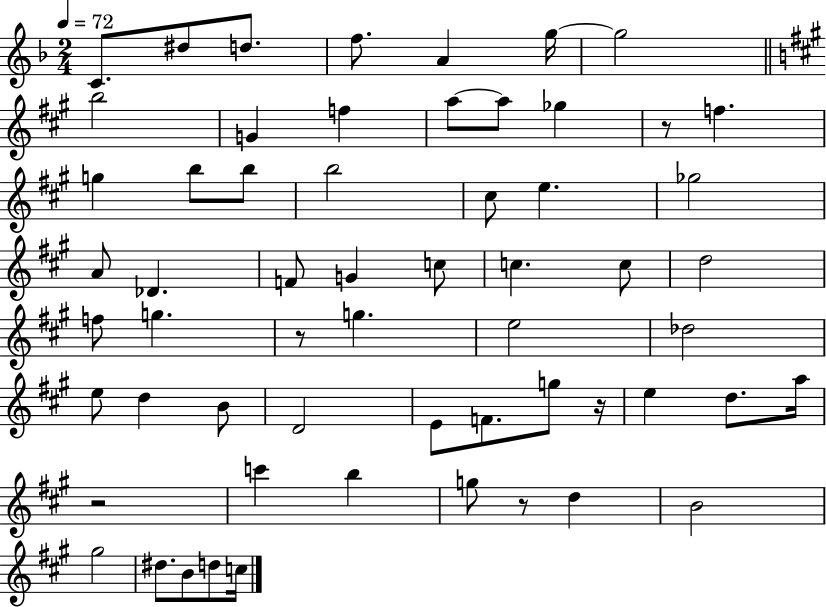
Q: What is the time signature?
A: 2/4